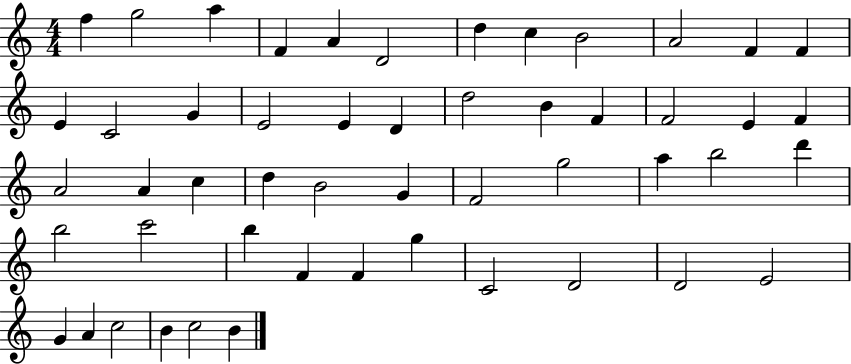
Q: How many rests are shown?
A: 0